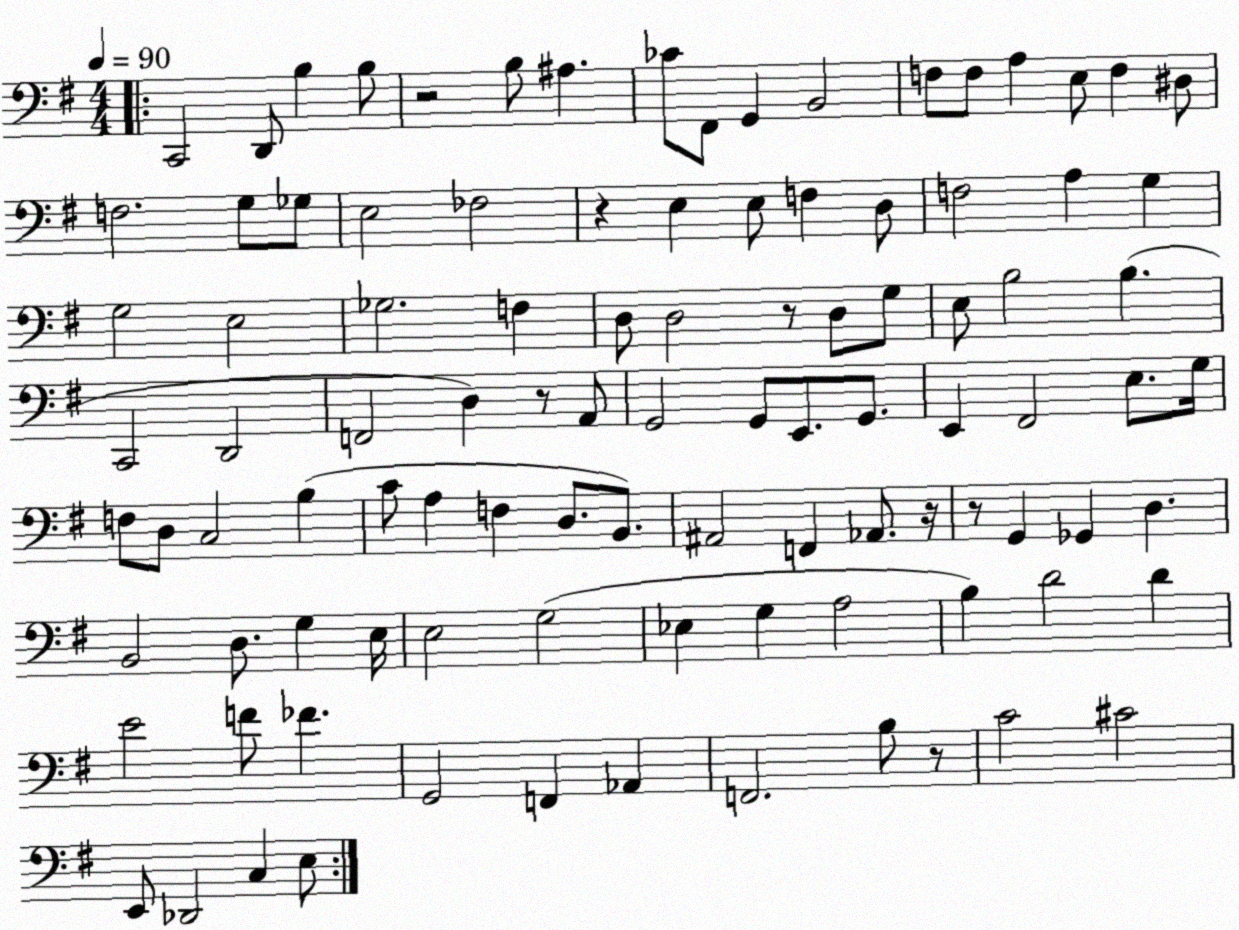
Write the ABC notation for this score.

X:1
T:
M:4/4
L:1/8
Q:1/4=90
K:G clef=bass
|: C,,4 D,, B,2 B, | z4 B, ^A,3 | _C F,, G,,2 B,,4 | =F, =F, A,2 E, =F,2 ^D, |
=F,6 G, _G, | E,4 _F,4 | z2 E,2 E, =F,2 D, | =F,4 A,2 G,2 |
G,4 E,4 | _G,6 =F,2 | D, D,4 z D, G, | E, B,4 (B,3 |
C,,4 D,,4 | =F,,4 D,2) z A,, | G,,4 G,, E,,3/2 G,,3/2 | E,,2 F,,4 E,3/2 G,/2 |
=F, D, C,4 (B,2 | C A,2 =F,2 D,3/2 B,,3/2) | ^A,,4 =F,,2 _A,,3/2 z/2 | z G,,2 _G,,2 D,3 |
B,,4 D,3/2 G,2 E,/2 | E,4 (G,4 | _E,2 G,2 A,4 | B,2) D4 D2 |
E4 =F _F3 | G,,4 =F,,2 _A,,2 | =F,,6 B, z | C4 ^C4 |
E,, _D,,4 C,2 E, :|